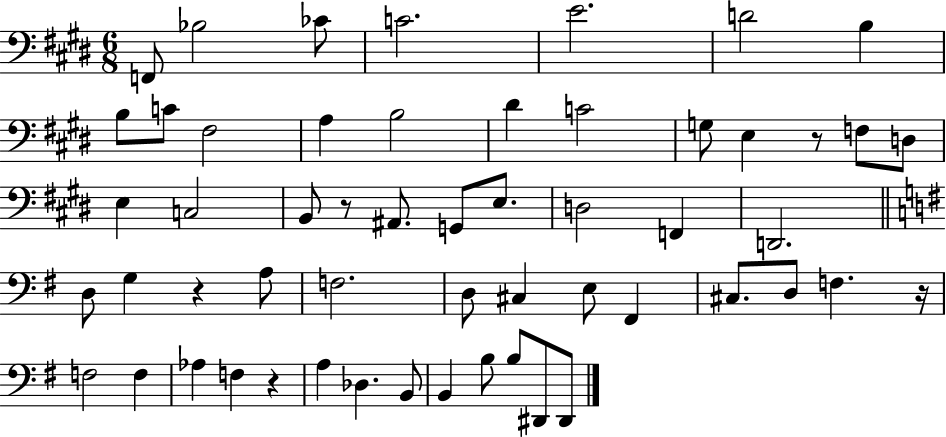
{
  \clef bass
  \numericTimeSignature
  \time 6/8
  \key e \major
  f,8 bes2 ces'8 | c'2. | e'2. | d'2 b4 | \break b8 c'8 fis2 | a4 b2 | dis'4 c'2 | g8 e4 r8 f8 d8 | \break e4 c2 | b,8 r8 ais,8. g,8 e8. | d2 f,4 | d,2. | \break \bar "||" \break \key g \major d8 g4 r4 a8 | f2. | d8 cis4 e8 fis,4 | cis8. d8 f4. r16 | \break f2 f4 | aes4 f4 r4 | a4 des4. b,8 | b,4 b8 b8 dis,8 dis,8 | \break \bar "|."
}